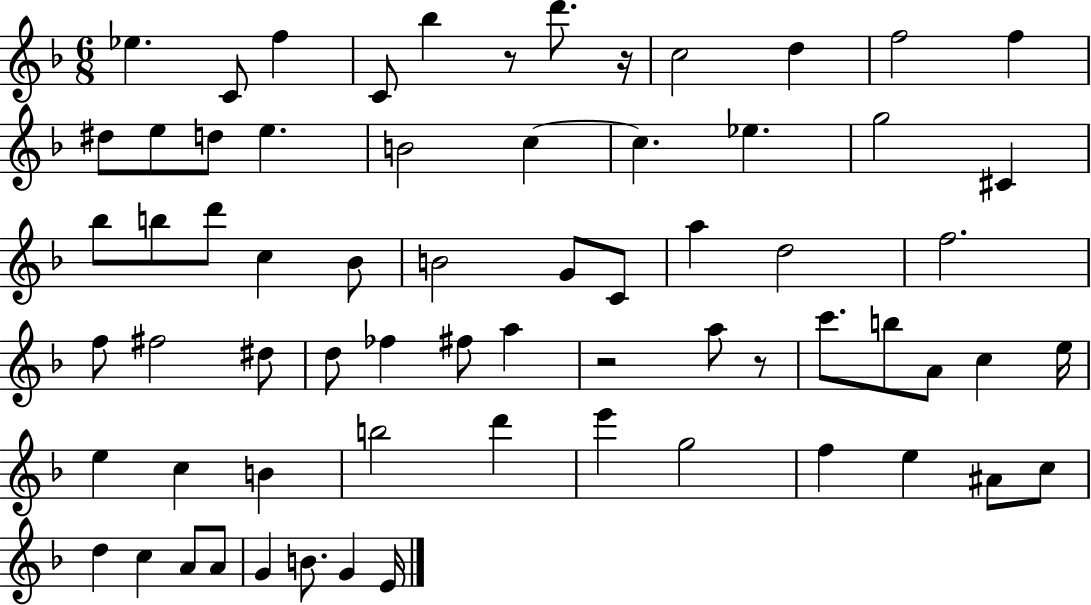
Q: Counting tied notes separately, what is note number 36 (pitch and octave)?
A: Fb5